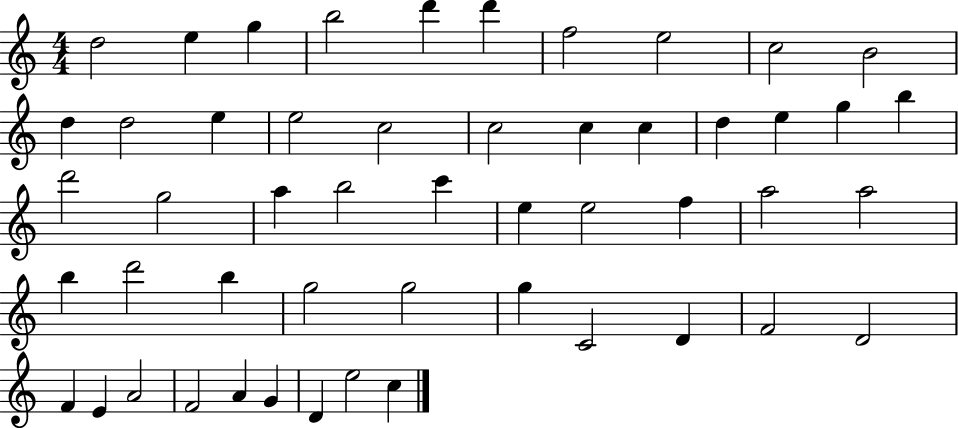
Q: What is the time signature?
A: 4/4